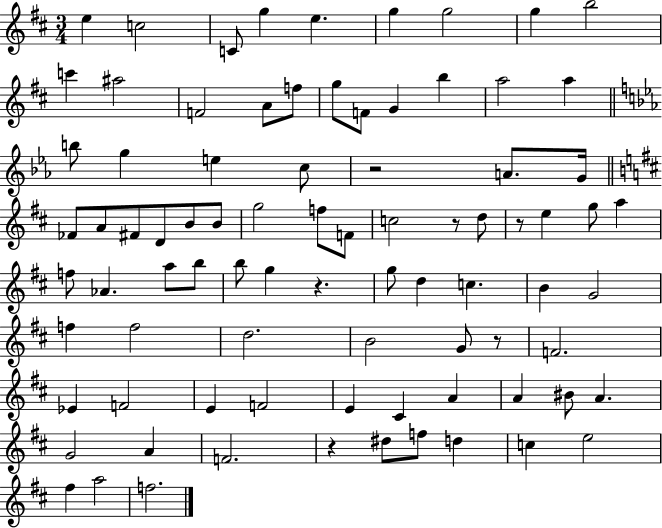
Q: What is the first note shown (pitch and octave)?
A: E5